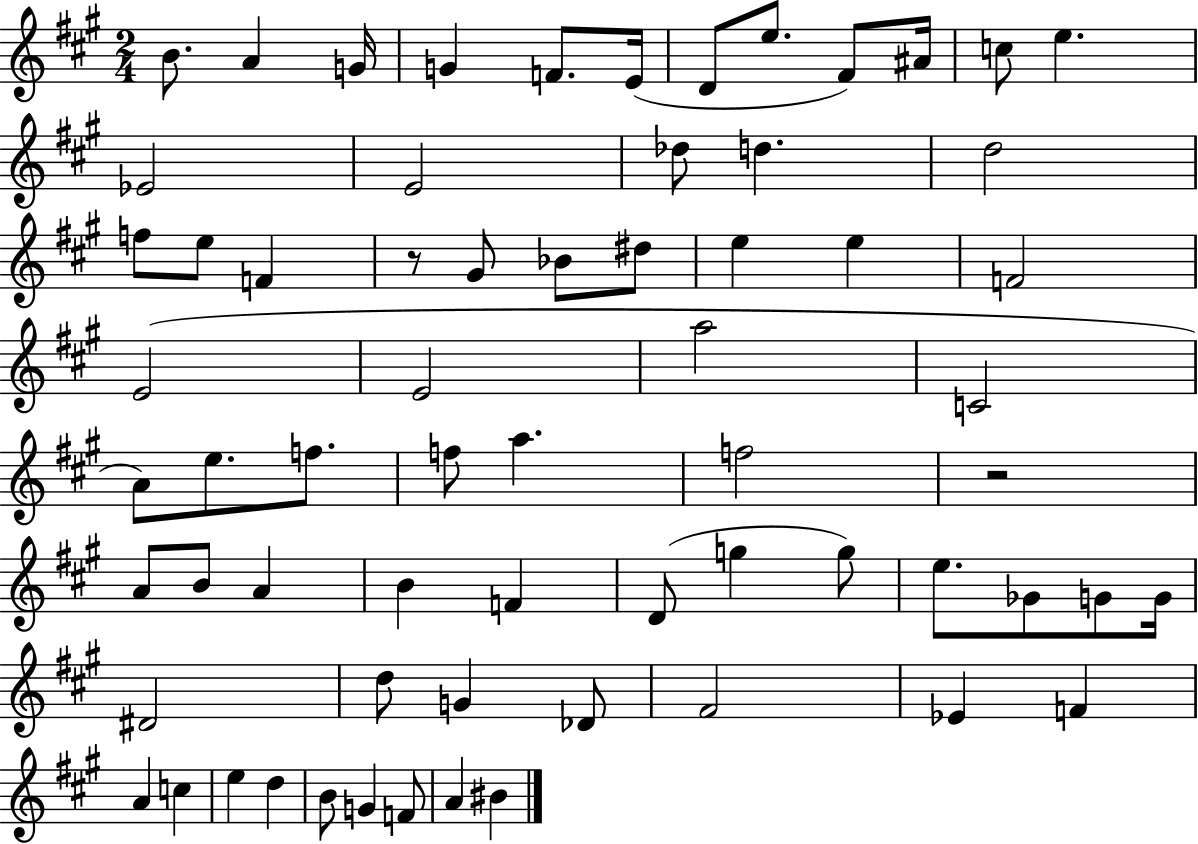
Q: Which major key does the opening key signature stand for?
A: A major